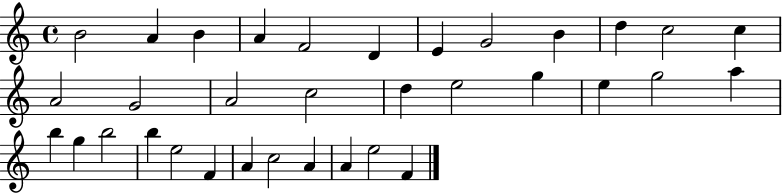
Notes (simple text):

B4/h A4/q B4/q A4/q F4/h D4/q E4/q G4/h B4/q D5/q C5/h C5/q A4/h G4/h A4/h C5/h D5/q E5/h G5/q E5/q G5/h A5/q B5/q G5/q B5/h B5/q E5/h F4/q A4/q C5/h A4/q A4/q E5/h F4/q